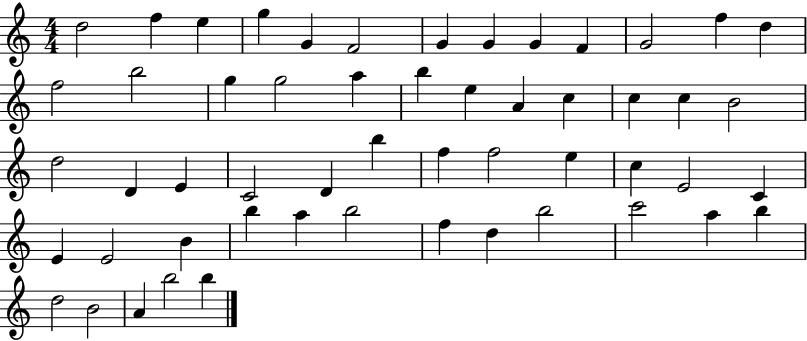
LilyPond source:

{
  \clef treble
  \numericTimeSignature
  \time 4/4
  \key c \major
  d''2 f''4 e''4 | g''4 g'4 f'2 | g'4 g'4 g'4 f'4 | g'2 f''4 d''4 | \break f''2 b''2 | g''4 g''2 a''4 | b''4 e''4 a'4 c''4 | c''4 c''4 b'2 | \break d''2 d'4 e'4 | c'2 d'4 b''4 | f''4 f''2 e''4 | c''4 e'2 c'4 | \break e'4 e'2 b'4 | b''4 a''4 b''2 | f''4 d''4 b''2 | c'''2 a''4 b''4 | \break d''2 b'2 | a'4 b''2 b''4 | \bar "|."
}